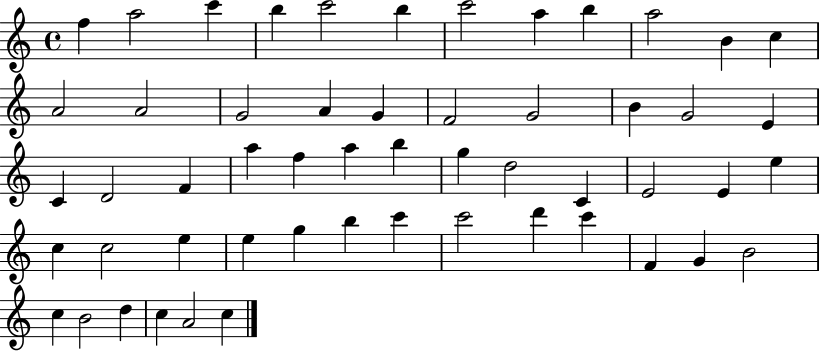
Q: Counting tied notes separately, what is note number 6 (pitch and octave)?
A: B5